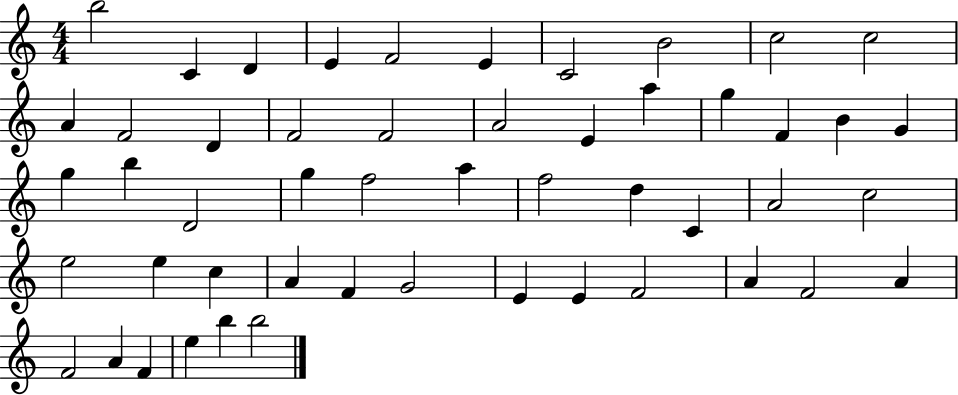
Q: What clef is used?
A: treble